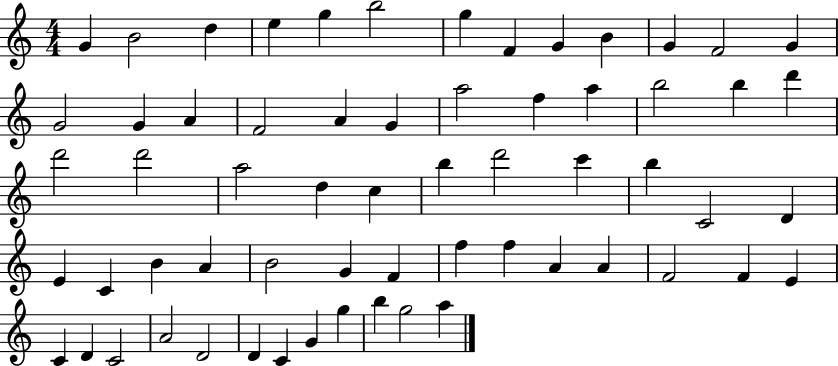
G4/q B4/h D5/q E5/q G5/q B5/h G5/q F4/q G4/q B4/q G4/q F4/h G4/q G4/h G4/q A4/q F4/h A4/q G4/q A5/h F5/q A5/q B5/h B5/q D6/q D6/h D6/h A5/h D5/q C5/q B5/q D6/h C6/q B5/q C4/h D4/q E4/q C4/q B4/q A4/q B4/h G4/q F4/q F5/q F5/q A4/q A4/q F4/h F4/q E4/q C4/q D4/q C4/h A4/h D4/h D4/q C4/q G4/q G5/q B5/q G5/h A5/q